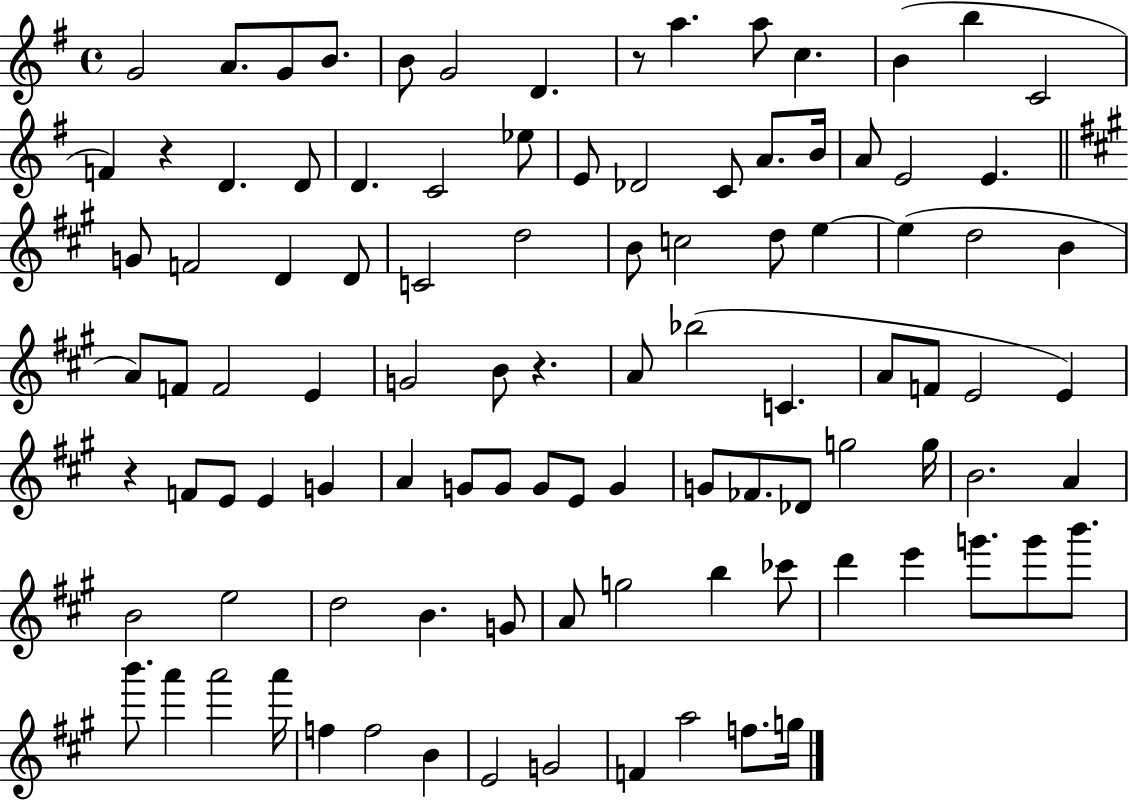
X:1
T:
M:C
L:1/8
K:G
G4 A3/2 G B3/2 | B G4 D3 | z a3 a c3 | (B2 b2 C4 |
=F2) z2 D3 D | D3 C4 _e | E _D4 C A3/2 B/2 | A E4 E3 ||
K:A
=G =F4 D2 D | =C4 d4 | B =c4 d e2- | (e2 d4 B2 |
A) =F =F4 E2 | =G4 B z3 | A (_b4 =C3 | A =F E4 E2) |
z2 =F E E2 =G2 | A2 =G =G =G E =G2 | =G _F3/2 _D =g4 =g/2 | B6 A2 |
B4 e4 | d4 B3 =G | A =g4 b2 _c' | d'2 e'2 =g'3/2 =g' b'3/2 |
b'3/2 a'2 a'4 a'/2 | =f2 =f4 B2 | E4 =G4 | =F2 a4 =f3/2 =g/2 |]